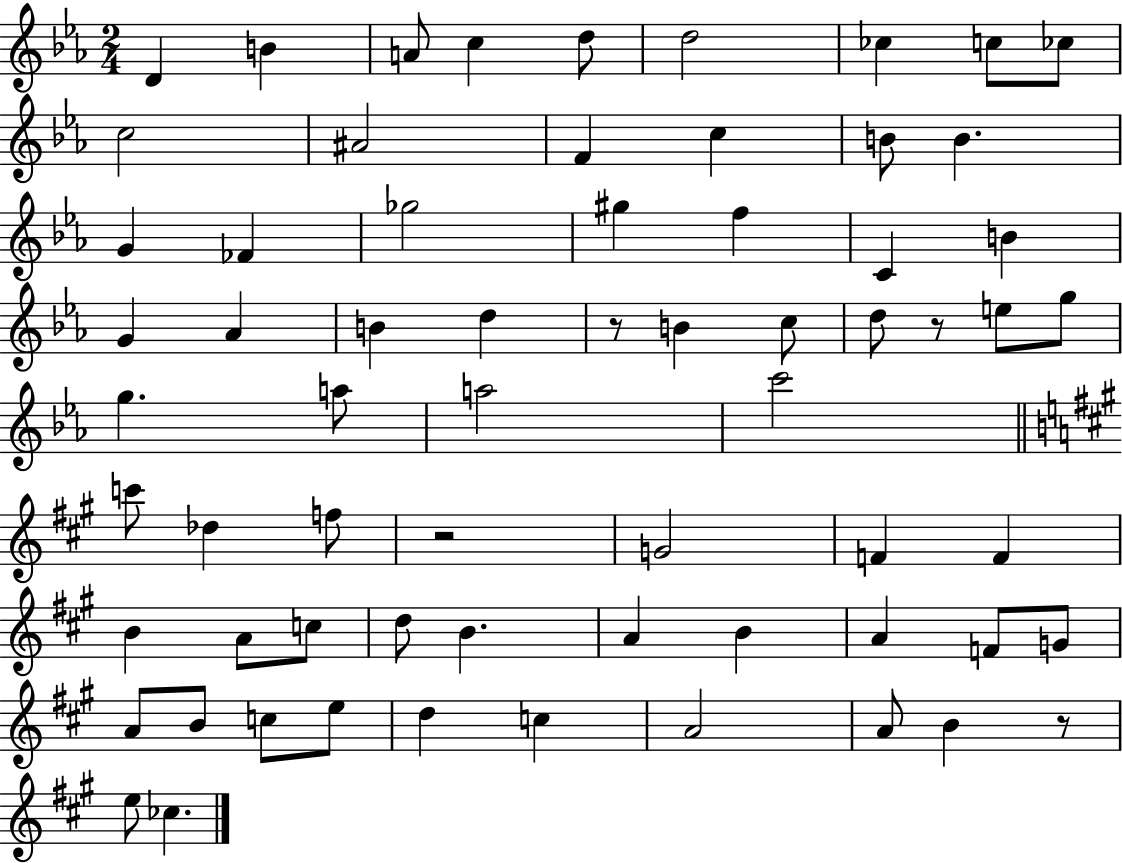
D4/q B4/q A4/e C5/q D5/e D5/h Cb5/q C5/e Cb5/e C5/h A#4/h F4/q C5/q B4/e B4/q. G4/q Fb4/q Gb5/h G#5/q F5/q C4/q B4/q G4/q Ab4/q B4/q D5/q R/e B4/q C5/e D5/e R/e E5/e G5/e G5/q. A5/e A5/h C6/h C6/e Db5/q F5/e R/h G4/h F4/q F4/q B4/q A4/e C5/e D5/e B4/q. A4/q B4/q A4/q F4/e G4/e A4/e B4/e C5/e E5/e D5/q C5/q A4/h A4/e B4/q R/e E5/e Cb5/q.